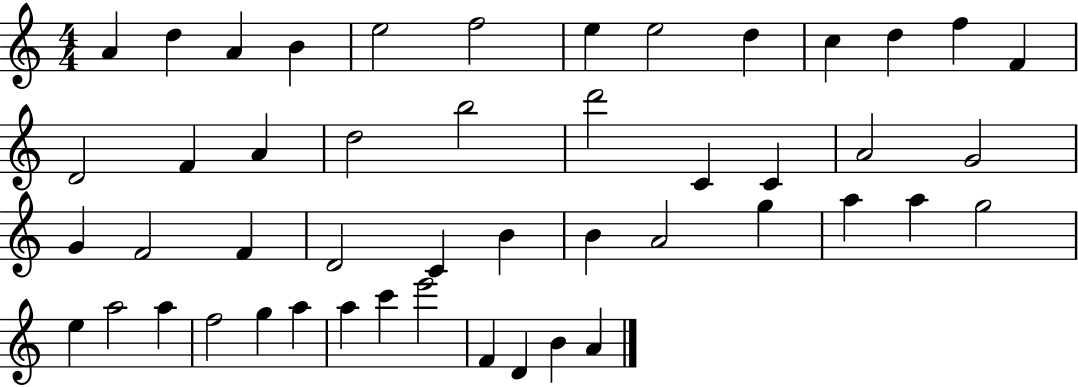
A4/q D5/q A4/q B4/q E5/h F5/h E5/q E5/h D5/q C5/q D5/q F5/q F4/q D4/h F4/q A4/q D5/h B5/h D6/h C4/q C4/q A4/h G4/h G4/q F4/h F4/q D4/h C4/q B4/q B4/q A4/h G5/q A5/q A5/q G5/h E5/q A5/h A5/q F5/h G5/q A5/q A5/q C6/q E6/h F4/q D4/q B4/q A4/q